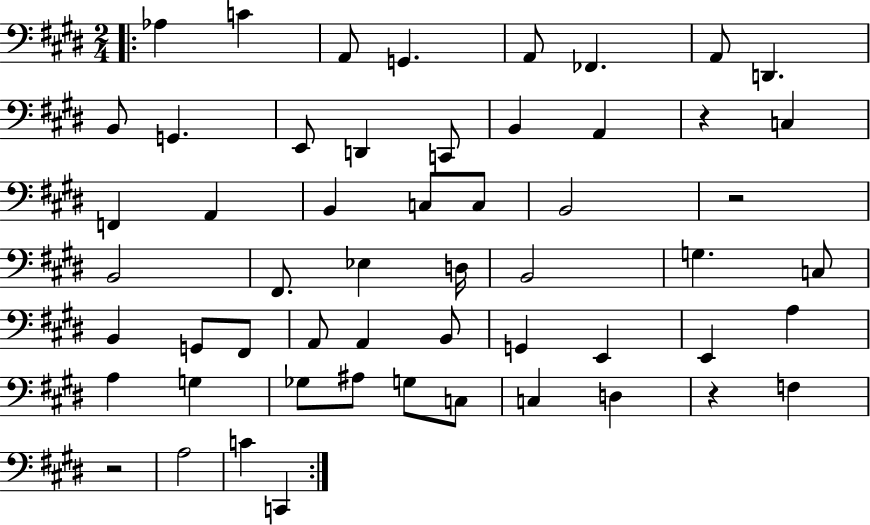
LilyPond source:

{
  \clef bass
  \numericTimeSignature
  \time 2/4
  \key e \major
  \repeat volta 2 { \bar ".|:" aes4 c'4 | a,8 g,4. | a,8 fes,4. | a,8 d,4. | \break b,8 g,4. | e,8 d,4 c,8 | b,4 a,4 | r4 c4 | \break f,4 a,4 | b,4 c8 c8 | b,2 | r2 | \break b,2 | fis,8. ees4 d16 | b,2 | g4. c8 | \break b,4 g,8 fis,8 | a,8 a,4 b,8 | g,4 e,4 | e,4 a4 | \break a4 g4 | ges8 ais8 g8 c8 | c4 d4 | r4 f4 | \break r2 | a2 | c'4 c,4 | }
}